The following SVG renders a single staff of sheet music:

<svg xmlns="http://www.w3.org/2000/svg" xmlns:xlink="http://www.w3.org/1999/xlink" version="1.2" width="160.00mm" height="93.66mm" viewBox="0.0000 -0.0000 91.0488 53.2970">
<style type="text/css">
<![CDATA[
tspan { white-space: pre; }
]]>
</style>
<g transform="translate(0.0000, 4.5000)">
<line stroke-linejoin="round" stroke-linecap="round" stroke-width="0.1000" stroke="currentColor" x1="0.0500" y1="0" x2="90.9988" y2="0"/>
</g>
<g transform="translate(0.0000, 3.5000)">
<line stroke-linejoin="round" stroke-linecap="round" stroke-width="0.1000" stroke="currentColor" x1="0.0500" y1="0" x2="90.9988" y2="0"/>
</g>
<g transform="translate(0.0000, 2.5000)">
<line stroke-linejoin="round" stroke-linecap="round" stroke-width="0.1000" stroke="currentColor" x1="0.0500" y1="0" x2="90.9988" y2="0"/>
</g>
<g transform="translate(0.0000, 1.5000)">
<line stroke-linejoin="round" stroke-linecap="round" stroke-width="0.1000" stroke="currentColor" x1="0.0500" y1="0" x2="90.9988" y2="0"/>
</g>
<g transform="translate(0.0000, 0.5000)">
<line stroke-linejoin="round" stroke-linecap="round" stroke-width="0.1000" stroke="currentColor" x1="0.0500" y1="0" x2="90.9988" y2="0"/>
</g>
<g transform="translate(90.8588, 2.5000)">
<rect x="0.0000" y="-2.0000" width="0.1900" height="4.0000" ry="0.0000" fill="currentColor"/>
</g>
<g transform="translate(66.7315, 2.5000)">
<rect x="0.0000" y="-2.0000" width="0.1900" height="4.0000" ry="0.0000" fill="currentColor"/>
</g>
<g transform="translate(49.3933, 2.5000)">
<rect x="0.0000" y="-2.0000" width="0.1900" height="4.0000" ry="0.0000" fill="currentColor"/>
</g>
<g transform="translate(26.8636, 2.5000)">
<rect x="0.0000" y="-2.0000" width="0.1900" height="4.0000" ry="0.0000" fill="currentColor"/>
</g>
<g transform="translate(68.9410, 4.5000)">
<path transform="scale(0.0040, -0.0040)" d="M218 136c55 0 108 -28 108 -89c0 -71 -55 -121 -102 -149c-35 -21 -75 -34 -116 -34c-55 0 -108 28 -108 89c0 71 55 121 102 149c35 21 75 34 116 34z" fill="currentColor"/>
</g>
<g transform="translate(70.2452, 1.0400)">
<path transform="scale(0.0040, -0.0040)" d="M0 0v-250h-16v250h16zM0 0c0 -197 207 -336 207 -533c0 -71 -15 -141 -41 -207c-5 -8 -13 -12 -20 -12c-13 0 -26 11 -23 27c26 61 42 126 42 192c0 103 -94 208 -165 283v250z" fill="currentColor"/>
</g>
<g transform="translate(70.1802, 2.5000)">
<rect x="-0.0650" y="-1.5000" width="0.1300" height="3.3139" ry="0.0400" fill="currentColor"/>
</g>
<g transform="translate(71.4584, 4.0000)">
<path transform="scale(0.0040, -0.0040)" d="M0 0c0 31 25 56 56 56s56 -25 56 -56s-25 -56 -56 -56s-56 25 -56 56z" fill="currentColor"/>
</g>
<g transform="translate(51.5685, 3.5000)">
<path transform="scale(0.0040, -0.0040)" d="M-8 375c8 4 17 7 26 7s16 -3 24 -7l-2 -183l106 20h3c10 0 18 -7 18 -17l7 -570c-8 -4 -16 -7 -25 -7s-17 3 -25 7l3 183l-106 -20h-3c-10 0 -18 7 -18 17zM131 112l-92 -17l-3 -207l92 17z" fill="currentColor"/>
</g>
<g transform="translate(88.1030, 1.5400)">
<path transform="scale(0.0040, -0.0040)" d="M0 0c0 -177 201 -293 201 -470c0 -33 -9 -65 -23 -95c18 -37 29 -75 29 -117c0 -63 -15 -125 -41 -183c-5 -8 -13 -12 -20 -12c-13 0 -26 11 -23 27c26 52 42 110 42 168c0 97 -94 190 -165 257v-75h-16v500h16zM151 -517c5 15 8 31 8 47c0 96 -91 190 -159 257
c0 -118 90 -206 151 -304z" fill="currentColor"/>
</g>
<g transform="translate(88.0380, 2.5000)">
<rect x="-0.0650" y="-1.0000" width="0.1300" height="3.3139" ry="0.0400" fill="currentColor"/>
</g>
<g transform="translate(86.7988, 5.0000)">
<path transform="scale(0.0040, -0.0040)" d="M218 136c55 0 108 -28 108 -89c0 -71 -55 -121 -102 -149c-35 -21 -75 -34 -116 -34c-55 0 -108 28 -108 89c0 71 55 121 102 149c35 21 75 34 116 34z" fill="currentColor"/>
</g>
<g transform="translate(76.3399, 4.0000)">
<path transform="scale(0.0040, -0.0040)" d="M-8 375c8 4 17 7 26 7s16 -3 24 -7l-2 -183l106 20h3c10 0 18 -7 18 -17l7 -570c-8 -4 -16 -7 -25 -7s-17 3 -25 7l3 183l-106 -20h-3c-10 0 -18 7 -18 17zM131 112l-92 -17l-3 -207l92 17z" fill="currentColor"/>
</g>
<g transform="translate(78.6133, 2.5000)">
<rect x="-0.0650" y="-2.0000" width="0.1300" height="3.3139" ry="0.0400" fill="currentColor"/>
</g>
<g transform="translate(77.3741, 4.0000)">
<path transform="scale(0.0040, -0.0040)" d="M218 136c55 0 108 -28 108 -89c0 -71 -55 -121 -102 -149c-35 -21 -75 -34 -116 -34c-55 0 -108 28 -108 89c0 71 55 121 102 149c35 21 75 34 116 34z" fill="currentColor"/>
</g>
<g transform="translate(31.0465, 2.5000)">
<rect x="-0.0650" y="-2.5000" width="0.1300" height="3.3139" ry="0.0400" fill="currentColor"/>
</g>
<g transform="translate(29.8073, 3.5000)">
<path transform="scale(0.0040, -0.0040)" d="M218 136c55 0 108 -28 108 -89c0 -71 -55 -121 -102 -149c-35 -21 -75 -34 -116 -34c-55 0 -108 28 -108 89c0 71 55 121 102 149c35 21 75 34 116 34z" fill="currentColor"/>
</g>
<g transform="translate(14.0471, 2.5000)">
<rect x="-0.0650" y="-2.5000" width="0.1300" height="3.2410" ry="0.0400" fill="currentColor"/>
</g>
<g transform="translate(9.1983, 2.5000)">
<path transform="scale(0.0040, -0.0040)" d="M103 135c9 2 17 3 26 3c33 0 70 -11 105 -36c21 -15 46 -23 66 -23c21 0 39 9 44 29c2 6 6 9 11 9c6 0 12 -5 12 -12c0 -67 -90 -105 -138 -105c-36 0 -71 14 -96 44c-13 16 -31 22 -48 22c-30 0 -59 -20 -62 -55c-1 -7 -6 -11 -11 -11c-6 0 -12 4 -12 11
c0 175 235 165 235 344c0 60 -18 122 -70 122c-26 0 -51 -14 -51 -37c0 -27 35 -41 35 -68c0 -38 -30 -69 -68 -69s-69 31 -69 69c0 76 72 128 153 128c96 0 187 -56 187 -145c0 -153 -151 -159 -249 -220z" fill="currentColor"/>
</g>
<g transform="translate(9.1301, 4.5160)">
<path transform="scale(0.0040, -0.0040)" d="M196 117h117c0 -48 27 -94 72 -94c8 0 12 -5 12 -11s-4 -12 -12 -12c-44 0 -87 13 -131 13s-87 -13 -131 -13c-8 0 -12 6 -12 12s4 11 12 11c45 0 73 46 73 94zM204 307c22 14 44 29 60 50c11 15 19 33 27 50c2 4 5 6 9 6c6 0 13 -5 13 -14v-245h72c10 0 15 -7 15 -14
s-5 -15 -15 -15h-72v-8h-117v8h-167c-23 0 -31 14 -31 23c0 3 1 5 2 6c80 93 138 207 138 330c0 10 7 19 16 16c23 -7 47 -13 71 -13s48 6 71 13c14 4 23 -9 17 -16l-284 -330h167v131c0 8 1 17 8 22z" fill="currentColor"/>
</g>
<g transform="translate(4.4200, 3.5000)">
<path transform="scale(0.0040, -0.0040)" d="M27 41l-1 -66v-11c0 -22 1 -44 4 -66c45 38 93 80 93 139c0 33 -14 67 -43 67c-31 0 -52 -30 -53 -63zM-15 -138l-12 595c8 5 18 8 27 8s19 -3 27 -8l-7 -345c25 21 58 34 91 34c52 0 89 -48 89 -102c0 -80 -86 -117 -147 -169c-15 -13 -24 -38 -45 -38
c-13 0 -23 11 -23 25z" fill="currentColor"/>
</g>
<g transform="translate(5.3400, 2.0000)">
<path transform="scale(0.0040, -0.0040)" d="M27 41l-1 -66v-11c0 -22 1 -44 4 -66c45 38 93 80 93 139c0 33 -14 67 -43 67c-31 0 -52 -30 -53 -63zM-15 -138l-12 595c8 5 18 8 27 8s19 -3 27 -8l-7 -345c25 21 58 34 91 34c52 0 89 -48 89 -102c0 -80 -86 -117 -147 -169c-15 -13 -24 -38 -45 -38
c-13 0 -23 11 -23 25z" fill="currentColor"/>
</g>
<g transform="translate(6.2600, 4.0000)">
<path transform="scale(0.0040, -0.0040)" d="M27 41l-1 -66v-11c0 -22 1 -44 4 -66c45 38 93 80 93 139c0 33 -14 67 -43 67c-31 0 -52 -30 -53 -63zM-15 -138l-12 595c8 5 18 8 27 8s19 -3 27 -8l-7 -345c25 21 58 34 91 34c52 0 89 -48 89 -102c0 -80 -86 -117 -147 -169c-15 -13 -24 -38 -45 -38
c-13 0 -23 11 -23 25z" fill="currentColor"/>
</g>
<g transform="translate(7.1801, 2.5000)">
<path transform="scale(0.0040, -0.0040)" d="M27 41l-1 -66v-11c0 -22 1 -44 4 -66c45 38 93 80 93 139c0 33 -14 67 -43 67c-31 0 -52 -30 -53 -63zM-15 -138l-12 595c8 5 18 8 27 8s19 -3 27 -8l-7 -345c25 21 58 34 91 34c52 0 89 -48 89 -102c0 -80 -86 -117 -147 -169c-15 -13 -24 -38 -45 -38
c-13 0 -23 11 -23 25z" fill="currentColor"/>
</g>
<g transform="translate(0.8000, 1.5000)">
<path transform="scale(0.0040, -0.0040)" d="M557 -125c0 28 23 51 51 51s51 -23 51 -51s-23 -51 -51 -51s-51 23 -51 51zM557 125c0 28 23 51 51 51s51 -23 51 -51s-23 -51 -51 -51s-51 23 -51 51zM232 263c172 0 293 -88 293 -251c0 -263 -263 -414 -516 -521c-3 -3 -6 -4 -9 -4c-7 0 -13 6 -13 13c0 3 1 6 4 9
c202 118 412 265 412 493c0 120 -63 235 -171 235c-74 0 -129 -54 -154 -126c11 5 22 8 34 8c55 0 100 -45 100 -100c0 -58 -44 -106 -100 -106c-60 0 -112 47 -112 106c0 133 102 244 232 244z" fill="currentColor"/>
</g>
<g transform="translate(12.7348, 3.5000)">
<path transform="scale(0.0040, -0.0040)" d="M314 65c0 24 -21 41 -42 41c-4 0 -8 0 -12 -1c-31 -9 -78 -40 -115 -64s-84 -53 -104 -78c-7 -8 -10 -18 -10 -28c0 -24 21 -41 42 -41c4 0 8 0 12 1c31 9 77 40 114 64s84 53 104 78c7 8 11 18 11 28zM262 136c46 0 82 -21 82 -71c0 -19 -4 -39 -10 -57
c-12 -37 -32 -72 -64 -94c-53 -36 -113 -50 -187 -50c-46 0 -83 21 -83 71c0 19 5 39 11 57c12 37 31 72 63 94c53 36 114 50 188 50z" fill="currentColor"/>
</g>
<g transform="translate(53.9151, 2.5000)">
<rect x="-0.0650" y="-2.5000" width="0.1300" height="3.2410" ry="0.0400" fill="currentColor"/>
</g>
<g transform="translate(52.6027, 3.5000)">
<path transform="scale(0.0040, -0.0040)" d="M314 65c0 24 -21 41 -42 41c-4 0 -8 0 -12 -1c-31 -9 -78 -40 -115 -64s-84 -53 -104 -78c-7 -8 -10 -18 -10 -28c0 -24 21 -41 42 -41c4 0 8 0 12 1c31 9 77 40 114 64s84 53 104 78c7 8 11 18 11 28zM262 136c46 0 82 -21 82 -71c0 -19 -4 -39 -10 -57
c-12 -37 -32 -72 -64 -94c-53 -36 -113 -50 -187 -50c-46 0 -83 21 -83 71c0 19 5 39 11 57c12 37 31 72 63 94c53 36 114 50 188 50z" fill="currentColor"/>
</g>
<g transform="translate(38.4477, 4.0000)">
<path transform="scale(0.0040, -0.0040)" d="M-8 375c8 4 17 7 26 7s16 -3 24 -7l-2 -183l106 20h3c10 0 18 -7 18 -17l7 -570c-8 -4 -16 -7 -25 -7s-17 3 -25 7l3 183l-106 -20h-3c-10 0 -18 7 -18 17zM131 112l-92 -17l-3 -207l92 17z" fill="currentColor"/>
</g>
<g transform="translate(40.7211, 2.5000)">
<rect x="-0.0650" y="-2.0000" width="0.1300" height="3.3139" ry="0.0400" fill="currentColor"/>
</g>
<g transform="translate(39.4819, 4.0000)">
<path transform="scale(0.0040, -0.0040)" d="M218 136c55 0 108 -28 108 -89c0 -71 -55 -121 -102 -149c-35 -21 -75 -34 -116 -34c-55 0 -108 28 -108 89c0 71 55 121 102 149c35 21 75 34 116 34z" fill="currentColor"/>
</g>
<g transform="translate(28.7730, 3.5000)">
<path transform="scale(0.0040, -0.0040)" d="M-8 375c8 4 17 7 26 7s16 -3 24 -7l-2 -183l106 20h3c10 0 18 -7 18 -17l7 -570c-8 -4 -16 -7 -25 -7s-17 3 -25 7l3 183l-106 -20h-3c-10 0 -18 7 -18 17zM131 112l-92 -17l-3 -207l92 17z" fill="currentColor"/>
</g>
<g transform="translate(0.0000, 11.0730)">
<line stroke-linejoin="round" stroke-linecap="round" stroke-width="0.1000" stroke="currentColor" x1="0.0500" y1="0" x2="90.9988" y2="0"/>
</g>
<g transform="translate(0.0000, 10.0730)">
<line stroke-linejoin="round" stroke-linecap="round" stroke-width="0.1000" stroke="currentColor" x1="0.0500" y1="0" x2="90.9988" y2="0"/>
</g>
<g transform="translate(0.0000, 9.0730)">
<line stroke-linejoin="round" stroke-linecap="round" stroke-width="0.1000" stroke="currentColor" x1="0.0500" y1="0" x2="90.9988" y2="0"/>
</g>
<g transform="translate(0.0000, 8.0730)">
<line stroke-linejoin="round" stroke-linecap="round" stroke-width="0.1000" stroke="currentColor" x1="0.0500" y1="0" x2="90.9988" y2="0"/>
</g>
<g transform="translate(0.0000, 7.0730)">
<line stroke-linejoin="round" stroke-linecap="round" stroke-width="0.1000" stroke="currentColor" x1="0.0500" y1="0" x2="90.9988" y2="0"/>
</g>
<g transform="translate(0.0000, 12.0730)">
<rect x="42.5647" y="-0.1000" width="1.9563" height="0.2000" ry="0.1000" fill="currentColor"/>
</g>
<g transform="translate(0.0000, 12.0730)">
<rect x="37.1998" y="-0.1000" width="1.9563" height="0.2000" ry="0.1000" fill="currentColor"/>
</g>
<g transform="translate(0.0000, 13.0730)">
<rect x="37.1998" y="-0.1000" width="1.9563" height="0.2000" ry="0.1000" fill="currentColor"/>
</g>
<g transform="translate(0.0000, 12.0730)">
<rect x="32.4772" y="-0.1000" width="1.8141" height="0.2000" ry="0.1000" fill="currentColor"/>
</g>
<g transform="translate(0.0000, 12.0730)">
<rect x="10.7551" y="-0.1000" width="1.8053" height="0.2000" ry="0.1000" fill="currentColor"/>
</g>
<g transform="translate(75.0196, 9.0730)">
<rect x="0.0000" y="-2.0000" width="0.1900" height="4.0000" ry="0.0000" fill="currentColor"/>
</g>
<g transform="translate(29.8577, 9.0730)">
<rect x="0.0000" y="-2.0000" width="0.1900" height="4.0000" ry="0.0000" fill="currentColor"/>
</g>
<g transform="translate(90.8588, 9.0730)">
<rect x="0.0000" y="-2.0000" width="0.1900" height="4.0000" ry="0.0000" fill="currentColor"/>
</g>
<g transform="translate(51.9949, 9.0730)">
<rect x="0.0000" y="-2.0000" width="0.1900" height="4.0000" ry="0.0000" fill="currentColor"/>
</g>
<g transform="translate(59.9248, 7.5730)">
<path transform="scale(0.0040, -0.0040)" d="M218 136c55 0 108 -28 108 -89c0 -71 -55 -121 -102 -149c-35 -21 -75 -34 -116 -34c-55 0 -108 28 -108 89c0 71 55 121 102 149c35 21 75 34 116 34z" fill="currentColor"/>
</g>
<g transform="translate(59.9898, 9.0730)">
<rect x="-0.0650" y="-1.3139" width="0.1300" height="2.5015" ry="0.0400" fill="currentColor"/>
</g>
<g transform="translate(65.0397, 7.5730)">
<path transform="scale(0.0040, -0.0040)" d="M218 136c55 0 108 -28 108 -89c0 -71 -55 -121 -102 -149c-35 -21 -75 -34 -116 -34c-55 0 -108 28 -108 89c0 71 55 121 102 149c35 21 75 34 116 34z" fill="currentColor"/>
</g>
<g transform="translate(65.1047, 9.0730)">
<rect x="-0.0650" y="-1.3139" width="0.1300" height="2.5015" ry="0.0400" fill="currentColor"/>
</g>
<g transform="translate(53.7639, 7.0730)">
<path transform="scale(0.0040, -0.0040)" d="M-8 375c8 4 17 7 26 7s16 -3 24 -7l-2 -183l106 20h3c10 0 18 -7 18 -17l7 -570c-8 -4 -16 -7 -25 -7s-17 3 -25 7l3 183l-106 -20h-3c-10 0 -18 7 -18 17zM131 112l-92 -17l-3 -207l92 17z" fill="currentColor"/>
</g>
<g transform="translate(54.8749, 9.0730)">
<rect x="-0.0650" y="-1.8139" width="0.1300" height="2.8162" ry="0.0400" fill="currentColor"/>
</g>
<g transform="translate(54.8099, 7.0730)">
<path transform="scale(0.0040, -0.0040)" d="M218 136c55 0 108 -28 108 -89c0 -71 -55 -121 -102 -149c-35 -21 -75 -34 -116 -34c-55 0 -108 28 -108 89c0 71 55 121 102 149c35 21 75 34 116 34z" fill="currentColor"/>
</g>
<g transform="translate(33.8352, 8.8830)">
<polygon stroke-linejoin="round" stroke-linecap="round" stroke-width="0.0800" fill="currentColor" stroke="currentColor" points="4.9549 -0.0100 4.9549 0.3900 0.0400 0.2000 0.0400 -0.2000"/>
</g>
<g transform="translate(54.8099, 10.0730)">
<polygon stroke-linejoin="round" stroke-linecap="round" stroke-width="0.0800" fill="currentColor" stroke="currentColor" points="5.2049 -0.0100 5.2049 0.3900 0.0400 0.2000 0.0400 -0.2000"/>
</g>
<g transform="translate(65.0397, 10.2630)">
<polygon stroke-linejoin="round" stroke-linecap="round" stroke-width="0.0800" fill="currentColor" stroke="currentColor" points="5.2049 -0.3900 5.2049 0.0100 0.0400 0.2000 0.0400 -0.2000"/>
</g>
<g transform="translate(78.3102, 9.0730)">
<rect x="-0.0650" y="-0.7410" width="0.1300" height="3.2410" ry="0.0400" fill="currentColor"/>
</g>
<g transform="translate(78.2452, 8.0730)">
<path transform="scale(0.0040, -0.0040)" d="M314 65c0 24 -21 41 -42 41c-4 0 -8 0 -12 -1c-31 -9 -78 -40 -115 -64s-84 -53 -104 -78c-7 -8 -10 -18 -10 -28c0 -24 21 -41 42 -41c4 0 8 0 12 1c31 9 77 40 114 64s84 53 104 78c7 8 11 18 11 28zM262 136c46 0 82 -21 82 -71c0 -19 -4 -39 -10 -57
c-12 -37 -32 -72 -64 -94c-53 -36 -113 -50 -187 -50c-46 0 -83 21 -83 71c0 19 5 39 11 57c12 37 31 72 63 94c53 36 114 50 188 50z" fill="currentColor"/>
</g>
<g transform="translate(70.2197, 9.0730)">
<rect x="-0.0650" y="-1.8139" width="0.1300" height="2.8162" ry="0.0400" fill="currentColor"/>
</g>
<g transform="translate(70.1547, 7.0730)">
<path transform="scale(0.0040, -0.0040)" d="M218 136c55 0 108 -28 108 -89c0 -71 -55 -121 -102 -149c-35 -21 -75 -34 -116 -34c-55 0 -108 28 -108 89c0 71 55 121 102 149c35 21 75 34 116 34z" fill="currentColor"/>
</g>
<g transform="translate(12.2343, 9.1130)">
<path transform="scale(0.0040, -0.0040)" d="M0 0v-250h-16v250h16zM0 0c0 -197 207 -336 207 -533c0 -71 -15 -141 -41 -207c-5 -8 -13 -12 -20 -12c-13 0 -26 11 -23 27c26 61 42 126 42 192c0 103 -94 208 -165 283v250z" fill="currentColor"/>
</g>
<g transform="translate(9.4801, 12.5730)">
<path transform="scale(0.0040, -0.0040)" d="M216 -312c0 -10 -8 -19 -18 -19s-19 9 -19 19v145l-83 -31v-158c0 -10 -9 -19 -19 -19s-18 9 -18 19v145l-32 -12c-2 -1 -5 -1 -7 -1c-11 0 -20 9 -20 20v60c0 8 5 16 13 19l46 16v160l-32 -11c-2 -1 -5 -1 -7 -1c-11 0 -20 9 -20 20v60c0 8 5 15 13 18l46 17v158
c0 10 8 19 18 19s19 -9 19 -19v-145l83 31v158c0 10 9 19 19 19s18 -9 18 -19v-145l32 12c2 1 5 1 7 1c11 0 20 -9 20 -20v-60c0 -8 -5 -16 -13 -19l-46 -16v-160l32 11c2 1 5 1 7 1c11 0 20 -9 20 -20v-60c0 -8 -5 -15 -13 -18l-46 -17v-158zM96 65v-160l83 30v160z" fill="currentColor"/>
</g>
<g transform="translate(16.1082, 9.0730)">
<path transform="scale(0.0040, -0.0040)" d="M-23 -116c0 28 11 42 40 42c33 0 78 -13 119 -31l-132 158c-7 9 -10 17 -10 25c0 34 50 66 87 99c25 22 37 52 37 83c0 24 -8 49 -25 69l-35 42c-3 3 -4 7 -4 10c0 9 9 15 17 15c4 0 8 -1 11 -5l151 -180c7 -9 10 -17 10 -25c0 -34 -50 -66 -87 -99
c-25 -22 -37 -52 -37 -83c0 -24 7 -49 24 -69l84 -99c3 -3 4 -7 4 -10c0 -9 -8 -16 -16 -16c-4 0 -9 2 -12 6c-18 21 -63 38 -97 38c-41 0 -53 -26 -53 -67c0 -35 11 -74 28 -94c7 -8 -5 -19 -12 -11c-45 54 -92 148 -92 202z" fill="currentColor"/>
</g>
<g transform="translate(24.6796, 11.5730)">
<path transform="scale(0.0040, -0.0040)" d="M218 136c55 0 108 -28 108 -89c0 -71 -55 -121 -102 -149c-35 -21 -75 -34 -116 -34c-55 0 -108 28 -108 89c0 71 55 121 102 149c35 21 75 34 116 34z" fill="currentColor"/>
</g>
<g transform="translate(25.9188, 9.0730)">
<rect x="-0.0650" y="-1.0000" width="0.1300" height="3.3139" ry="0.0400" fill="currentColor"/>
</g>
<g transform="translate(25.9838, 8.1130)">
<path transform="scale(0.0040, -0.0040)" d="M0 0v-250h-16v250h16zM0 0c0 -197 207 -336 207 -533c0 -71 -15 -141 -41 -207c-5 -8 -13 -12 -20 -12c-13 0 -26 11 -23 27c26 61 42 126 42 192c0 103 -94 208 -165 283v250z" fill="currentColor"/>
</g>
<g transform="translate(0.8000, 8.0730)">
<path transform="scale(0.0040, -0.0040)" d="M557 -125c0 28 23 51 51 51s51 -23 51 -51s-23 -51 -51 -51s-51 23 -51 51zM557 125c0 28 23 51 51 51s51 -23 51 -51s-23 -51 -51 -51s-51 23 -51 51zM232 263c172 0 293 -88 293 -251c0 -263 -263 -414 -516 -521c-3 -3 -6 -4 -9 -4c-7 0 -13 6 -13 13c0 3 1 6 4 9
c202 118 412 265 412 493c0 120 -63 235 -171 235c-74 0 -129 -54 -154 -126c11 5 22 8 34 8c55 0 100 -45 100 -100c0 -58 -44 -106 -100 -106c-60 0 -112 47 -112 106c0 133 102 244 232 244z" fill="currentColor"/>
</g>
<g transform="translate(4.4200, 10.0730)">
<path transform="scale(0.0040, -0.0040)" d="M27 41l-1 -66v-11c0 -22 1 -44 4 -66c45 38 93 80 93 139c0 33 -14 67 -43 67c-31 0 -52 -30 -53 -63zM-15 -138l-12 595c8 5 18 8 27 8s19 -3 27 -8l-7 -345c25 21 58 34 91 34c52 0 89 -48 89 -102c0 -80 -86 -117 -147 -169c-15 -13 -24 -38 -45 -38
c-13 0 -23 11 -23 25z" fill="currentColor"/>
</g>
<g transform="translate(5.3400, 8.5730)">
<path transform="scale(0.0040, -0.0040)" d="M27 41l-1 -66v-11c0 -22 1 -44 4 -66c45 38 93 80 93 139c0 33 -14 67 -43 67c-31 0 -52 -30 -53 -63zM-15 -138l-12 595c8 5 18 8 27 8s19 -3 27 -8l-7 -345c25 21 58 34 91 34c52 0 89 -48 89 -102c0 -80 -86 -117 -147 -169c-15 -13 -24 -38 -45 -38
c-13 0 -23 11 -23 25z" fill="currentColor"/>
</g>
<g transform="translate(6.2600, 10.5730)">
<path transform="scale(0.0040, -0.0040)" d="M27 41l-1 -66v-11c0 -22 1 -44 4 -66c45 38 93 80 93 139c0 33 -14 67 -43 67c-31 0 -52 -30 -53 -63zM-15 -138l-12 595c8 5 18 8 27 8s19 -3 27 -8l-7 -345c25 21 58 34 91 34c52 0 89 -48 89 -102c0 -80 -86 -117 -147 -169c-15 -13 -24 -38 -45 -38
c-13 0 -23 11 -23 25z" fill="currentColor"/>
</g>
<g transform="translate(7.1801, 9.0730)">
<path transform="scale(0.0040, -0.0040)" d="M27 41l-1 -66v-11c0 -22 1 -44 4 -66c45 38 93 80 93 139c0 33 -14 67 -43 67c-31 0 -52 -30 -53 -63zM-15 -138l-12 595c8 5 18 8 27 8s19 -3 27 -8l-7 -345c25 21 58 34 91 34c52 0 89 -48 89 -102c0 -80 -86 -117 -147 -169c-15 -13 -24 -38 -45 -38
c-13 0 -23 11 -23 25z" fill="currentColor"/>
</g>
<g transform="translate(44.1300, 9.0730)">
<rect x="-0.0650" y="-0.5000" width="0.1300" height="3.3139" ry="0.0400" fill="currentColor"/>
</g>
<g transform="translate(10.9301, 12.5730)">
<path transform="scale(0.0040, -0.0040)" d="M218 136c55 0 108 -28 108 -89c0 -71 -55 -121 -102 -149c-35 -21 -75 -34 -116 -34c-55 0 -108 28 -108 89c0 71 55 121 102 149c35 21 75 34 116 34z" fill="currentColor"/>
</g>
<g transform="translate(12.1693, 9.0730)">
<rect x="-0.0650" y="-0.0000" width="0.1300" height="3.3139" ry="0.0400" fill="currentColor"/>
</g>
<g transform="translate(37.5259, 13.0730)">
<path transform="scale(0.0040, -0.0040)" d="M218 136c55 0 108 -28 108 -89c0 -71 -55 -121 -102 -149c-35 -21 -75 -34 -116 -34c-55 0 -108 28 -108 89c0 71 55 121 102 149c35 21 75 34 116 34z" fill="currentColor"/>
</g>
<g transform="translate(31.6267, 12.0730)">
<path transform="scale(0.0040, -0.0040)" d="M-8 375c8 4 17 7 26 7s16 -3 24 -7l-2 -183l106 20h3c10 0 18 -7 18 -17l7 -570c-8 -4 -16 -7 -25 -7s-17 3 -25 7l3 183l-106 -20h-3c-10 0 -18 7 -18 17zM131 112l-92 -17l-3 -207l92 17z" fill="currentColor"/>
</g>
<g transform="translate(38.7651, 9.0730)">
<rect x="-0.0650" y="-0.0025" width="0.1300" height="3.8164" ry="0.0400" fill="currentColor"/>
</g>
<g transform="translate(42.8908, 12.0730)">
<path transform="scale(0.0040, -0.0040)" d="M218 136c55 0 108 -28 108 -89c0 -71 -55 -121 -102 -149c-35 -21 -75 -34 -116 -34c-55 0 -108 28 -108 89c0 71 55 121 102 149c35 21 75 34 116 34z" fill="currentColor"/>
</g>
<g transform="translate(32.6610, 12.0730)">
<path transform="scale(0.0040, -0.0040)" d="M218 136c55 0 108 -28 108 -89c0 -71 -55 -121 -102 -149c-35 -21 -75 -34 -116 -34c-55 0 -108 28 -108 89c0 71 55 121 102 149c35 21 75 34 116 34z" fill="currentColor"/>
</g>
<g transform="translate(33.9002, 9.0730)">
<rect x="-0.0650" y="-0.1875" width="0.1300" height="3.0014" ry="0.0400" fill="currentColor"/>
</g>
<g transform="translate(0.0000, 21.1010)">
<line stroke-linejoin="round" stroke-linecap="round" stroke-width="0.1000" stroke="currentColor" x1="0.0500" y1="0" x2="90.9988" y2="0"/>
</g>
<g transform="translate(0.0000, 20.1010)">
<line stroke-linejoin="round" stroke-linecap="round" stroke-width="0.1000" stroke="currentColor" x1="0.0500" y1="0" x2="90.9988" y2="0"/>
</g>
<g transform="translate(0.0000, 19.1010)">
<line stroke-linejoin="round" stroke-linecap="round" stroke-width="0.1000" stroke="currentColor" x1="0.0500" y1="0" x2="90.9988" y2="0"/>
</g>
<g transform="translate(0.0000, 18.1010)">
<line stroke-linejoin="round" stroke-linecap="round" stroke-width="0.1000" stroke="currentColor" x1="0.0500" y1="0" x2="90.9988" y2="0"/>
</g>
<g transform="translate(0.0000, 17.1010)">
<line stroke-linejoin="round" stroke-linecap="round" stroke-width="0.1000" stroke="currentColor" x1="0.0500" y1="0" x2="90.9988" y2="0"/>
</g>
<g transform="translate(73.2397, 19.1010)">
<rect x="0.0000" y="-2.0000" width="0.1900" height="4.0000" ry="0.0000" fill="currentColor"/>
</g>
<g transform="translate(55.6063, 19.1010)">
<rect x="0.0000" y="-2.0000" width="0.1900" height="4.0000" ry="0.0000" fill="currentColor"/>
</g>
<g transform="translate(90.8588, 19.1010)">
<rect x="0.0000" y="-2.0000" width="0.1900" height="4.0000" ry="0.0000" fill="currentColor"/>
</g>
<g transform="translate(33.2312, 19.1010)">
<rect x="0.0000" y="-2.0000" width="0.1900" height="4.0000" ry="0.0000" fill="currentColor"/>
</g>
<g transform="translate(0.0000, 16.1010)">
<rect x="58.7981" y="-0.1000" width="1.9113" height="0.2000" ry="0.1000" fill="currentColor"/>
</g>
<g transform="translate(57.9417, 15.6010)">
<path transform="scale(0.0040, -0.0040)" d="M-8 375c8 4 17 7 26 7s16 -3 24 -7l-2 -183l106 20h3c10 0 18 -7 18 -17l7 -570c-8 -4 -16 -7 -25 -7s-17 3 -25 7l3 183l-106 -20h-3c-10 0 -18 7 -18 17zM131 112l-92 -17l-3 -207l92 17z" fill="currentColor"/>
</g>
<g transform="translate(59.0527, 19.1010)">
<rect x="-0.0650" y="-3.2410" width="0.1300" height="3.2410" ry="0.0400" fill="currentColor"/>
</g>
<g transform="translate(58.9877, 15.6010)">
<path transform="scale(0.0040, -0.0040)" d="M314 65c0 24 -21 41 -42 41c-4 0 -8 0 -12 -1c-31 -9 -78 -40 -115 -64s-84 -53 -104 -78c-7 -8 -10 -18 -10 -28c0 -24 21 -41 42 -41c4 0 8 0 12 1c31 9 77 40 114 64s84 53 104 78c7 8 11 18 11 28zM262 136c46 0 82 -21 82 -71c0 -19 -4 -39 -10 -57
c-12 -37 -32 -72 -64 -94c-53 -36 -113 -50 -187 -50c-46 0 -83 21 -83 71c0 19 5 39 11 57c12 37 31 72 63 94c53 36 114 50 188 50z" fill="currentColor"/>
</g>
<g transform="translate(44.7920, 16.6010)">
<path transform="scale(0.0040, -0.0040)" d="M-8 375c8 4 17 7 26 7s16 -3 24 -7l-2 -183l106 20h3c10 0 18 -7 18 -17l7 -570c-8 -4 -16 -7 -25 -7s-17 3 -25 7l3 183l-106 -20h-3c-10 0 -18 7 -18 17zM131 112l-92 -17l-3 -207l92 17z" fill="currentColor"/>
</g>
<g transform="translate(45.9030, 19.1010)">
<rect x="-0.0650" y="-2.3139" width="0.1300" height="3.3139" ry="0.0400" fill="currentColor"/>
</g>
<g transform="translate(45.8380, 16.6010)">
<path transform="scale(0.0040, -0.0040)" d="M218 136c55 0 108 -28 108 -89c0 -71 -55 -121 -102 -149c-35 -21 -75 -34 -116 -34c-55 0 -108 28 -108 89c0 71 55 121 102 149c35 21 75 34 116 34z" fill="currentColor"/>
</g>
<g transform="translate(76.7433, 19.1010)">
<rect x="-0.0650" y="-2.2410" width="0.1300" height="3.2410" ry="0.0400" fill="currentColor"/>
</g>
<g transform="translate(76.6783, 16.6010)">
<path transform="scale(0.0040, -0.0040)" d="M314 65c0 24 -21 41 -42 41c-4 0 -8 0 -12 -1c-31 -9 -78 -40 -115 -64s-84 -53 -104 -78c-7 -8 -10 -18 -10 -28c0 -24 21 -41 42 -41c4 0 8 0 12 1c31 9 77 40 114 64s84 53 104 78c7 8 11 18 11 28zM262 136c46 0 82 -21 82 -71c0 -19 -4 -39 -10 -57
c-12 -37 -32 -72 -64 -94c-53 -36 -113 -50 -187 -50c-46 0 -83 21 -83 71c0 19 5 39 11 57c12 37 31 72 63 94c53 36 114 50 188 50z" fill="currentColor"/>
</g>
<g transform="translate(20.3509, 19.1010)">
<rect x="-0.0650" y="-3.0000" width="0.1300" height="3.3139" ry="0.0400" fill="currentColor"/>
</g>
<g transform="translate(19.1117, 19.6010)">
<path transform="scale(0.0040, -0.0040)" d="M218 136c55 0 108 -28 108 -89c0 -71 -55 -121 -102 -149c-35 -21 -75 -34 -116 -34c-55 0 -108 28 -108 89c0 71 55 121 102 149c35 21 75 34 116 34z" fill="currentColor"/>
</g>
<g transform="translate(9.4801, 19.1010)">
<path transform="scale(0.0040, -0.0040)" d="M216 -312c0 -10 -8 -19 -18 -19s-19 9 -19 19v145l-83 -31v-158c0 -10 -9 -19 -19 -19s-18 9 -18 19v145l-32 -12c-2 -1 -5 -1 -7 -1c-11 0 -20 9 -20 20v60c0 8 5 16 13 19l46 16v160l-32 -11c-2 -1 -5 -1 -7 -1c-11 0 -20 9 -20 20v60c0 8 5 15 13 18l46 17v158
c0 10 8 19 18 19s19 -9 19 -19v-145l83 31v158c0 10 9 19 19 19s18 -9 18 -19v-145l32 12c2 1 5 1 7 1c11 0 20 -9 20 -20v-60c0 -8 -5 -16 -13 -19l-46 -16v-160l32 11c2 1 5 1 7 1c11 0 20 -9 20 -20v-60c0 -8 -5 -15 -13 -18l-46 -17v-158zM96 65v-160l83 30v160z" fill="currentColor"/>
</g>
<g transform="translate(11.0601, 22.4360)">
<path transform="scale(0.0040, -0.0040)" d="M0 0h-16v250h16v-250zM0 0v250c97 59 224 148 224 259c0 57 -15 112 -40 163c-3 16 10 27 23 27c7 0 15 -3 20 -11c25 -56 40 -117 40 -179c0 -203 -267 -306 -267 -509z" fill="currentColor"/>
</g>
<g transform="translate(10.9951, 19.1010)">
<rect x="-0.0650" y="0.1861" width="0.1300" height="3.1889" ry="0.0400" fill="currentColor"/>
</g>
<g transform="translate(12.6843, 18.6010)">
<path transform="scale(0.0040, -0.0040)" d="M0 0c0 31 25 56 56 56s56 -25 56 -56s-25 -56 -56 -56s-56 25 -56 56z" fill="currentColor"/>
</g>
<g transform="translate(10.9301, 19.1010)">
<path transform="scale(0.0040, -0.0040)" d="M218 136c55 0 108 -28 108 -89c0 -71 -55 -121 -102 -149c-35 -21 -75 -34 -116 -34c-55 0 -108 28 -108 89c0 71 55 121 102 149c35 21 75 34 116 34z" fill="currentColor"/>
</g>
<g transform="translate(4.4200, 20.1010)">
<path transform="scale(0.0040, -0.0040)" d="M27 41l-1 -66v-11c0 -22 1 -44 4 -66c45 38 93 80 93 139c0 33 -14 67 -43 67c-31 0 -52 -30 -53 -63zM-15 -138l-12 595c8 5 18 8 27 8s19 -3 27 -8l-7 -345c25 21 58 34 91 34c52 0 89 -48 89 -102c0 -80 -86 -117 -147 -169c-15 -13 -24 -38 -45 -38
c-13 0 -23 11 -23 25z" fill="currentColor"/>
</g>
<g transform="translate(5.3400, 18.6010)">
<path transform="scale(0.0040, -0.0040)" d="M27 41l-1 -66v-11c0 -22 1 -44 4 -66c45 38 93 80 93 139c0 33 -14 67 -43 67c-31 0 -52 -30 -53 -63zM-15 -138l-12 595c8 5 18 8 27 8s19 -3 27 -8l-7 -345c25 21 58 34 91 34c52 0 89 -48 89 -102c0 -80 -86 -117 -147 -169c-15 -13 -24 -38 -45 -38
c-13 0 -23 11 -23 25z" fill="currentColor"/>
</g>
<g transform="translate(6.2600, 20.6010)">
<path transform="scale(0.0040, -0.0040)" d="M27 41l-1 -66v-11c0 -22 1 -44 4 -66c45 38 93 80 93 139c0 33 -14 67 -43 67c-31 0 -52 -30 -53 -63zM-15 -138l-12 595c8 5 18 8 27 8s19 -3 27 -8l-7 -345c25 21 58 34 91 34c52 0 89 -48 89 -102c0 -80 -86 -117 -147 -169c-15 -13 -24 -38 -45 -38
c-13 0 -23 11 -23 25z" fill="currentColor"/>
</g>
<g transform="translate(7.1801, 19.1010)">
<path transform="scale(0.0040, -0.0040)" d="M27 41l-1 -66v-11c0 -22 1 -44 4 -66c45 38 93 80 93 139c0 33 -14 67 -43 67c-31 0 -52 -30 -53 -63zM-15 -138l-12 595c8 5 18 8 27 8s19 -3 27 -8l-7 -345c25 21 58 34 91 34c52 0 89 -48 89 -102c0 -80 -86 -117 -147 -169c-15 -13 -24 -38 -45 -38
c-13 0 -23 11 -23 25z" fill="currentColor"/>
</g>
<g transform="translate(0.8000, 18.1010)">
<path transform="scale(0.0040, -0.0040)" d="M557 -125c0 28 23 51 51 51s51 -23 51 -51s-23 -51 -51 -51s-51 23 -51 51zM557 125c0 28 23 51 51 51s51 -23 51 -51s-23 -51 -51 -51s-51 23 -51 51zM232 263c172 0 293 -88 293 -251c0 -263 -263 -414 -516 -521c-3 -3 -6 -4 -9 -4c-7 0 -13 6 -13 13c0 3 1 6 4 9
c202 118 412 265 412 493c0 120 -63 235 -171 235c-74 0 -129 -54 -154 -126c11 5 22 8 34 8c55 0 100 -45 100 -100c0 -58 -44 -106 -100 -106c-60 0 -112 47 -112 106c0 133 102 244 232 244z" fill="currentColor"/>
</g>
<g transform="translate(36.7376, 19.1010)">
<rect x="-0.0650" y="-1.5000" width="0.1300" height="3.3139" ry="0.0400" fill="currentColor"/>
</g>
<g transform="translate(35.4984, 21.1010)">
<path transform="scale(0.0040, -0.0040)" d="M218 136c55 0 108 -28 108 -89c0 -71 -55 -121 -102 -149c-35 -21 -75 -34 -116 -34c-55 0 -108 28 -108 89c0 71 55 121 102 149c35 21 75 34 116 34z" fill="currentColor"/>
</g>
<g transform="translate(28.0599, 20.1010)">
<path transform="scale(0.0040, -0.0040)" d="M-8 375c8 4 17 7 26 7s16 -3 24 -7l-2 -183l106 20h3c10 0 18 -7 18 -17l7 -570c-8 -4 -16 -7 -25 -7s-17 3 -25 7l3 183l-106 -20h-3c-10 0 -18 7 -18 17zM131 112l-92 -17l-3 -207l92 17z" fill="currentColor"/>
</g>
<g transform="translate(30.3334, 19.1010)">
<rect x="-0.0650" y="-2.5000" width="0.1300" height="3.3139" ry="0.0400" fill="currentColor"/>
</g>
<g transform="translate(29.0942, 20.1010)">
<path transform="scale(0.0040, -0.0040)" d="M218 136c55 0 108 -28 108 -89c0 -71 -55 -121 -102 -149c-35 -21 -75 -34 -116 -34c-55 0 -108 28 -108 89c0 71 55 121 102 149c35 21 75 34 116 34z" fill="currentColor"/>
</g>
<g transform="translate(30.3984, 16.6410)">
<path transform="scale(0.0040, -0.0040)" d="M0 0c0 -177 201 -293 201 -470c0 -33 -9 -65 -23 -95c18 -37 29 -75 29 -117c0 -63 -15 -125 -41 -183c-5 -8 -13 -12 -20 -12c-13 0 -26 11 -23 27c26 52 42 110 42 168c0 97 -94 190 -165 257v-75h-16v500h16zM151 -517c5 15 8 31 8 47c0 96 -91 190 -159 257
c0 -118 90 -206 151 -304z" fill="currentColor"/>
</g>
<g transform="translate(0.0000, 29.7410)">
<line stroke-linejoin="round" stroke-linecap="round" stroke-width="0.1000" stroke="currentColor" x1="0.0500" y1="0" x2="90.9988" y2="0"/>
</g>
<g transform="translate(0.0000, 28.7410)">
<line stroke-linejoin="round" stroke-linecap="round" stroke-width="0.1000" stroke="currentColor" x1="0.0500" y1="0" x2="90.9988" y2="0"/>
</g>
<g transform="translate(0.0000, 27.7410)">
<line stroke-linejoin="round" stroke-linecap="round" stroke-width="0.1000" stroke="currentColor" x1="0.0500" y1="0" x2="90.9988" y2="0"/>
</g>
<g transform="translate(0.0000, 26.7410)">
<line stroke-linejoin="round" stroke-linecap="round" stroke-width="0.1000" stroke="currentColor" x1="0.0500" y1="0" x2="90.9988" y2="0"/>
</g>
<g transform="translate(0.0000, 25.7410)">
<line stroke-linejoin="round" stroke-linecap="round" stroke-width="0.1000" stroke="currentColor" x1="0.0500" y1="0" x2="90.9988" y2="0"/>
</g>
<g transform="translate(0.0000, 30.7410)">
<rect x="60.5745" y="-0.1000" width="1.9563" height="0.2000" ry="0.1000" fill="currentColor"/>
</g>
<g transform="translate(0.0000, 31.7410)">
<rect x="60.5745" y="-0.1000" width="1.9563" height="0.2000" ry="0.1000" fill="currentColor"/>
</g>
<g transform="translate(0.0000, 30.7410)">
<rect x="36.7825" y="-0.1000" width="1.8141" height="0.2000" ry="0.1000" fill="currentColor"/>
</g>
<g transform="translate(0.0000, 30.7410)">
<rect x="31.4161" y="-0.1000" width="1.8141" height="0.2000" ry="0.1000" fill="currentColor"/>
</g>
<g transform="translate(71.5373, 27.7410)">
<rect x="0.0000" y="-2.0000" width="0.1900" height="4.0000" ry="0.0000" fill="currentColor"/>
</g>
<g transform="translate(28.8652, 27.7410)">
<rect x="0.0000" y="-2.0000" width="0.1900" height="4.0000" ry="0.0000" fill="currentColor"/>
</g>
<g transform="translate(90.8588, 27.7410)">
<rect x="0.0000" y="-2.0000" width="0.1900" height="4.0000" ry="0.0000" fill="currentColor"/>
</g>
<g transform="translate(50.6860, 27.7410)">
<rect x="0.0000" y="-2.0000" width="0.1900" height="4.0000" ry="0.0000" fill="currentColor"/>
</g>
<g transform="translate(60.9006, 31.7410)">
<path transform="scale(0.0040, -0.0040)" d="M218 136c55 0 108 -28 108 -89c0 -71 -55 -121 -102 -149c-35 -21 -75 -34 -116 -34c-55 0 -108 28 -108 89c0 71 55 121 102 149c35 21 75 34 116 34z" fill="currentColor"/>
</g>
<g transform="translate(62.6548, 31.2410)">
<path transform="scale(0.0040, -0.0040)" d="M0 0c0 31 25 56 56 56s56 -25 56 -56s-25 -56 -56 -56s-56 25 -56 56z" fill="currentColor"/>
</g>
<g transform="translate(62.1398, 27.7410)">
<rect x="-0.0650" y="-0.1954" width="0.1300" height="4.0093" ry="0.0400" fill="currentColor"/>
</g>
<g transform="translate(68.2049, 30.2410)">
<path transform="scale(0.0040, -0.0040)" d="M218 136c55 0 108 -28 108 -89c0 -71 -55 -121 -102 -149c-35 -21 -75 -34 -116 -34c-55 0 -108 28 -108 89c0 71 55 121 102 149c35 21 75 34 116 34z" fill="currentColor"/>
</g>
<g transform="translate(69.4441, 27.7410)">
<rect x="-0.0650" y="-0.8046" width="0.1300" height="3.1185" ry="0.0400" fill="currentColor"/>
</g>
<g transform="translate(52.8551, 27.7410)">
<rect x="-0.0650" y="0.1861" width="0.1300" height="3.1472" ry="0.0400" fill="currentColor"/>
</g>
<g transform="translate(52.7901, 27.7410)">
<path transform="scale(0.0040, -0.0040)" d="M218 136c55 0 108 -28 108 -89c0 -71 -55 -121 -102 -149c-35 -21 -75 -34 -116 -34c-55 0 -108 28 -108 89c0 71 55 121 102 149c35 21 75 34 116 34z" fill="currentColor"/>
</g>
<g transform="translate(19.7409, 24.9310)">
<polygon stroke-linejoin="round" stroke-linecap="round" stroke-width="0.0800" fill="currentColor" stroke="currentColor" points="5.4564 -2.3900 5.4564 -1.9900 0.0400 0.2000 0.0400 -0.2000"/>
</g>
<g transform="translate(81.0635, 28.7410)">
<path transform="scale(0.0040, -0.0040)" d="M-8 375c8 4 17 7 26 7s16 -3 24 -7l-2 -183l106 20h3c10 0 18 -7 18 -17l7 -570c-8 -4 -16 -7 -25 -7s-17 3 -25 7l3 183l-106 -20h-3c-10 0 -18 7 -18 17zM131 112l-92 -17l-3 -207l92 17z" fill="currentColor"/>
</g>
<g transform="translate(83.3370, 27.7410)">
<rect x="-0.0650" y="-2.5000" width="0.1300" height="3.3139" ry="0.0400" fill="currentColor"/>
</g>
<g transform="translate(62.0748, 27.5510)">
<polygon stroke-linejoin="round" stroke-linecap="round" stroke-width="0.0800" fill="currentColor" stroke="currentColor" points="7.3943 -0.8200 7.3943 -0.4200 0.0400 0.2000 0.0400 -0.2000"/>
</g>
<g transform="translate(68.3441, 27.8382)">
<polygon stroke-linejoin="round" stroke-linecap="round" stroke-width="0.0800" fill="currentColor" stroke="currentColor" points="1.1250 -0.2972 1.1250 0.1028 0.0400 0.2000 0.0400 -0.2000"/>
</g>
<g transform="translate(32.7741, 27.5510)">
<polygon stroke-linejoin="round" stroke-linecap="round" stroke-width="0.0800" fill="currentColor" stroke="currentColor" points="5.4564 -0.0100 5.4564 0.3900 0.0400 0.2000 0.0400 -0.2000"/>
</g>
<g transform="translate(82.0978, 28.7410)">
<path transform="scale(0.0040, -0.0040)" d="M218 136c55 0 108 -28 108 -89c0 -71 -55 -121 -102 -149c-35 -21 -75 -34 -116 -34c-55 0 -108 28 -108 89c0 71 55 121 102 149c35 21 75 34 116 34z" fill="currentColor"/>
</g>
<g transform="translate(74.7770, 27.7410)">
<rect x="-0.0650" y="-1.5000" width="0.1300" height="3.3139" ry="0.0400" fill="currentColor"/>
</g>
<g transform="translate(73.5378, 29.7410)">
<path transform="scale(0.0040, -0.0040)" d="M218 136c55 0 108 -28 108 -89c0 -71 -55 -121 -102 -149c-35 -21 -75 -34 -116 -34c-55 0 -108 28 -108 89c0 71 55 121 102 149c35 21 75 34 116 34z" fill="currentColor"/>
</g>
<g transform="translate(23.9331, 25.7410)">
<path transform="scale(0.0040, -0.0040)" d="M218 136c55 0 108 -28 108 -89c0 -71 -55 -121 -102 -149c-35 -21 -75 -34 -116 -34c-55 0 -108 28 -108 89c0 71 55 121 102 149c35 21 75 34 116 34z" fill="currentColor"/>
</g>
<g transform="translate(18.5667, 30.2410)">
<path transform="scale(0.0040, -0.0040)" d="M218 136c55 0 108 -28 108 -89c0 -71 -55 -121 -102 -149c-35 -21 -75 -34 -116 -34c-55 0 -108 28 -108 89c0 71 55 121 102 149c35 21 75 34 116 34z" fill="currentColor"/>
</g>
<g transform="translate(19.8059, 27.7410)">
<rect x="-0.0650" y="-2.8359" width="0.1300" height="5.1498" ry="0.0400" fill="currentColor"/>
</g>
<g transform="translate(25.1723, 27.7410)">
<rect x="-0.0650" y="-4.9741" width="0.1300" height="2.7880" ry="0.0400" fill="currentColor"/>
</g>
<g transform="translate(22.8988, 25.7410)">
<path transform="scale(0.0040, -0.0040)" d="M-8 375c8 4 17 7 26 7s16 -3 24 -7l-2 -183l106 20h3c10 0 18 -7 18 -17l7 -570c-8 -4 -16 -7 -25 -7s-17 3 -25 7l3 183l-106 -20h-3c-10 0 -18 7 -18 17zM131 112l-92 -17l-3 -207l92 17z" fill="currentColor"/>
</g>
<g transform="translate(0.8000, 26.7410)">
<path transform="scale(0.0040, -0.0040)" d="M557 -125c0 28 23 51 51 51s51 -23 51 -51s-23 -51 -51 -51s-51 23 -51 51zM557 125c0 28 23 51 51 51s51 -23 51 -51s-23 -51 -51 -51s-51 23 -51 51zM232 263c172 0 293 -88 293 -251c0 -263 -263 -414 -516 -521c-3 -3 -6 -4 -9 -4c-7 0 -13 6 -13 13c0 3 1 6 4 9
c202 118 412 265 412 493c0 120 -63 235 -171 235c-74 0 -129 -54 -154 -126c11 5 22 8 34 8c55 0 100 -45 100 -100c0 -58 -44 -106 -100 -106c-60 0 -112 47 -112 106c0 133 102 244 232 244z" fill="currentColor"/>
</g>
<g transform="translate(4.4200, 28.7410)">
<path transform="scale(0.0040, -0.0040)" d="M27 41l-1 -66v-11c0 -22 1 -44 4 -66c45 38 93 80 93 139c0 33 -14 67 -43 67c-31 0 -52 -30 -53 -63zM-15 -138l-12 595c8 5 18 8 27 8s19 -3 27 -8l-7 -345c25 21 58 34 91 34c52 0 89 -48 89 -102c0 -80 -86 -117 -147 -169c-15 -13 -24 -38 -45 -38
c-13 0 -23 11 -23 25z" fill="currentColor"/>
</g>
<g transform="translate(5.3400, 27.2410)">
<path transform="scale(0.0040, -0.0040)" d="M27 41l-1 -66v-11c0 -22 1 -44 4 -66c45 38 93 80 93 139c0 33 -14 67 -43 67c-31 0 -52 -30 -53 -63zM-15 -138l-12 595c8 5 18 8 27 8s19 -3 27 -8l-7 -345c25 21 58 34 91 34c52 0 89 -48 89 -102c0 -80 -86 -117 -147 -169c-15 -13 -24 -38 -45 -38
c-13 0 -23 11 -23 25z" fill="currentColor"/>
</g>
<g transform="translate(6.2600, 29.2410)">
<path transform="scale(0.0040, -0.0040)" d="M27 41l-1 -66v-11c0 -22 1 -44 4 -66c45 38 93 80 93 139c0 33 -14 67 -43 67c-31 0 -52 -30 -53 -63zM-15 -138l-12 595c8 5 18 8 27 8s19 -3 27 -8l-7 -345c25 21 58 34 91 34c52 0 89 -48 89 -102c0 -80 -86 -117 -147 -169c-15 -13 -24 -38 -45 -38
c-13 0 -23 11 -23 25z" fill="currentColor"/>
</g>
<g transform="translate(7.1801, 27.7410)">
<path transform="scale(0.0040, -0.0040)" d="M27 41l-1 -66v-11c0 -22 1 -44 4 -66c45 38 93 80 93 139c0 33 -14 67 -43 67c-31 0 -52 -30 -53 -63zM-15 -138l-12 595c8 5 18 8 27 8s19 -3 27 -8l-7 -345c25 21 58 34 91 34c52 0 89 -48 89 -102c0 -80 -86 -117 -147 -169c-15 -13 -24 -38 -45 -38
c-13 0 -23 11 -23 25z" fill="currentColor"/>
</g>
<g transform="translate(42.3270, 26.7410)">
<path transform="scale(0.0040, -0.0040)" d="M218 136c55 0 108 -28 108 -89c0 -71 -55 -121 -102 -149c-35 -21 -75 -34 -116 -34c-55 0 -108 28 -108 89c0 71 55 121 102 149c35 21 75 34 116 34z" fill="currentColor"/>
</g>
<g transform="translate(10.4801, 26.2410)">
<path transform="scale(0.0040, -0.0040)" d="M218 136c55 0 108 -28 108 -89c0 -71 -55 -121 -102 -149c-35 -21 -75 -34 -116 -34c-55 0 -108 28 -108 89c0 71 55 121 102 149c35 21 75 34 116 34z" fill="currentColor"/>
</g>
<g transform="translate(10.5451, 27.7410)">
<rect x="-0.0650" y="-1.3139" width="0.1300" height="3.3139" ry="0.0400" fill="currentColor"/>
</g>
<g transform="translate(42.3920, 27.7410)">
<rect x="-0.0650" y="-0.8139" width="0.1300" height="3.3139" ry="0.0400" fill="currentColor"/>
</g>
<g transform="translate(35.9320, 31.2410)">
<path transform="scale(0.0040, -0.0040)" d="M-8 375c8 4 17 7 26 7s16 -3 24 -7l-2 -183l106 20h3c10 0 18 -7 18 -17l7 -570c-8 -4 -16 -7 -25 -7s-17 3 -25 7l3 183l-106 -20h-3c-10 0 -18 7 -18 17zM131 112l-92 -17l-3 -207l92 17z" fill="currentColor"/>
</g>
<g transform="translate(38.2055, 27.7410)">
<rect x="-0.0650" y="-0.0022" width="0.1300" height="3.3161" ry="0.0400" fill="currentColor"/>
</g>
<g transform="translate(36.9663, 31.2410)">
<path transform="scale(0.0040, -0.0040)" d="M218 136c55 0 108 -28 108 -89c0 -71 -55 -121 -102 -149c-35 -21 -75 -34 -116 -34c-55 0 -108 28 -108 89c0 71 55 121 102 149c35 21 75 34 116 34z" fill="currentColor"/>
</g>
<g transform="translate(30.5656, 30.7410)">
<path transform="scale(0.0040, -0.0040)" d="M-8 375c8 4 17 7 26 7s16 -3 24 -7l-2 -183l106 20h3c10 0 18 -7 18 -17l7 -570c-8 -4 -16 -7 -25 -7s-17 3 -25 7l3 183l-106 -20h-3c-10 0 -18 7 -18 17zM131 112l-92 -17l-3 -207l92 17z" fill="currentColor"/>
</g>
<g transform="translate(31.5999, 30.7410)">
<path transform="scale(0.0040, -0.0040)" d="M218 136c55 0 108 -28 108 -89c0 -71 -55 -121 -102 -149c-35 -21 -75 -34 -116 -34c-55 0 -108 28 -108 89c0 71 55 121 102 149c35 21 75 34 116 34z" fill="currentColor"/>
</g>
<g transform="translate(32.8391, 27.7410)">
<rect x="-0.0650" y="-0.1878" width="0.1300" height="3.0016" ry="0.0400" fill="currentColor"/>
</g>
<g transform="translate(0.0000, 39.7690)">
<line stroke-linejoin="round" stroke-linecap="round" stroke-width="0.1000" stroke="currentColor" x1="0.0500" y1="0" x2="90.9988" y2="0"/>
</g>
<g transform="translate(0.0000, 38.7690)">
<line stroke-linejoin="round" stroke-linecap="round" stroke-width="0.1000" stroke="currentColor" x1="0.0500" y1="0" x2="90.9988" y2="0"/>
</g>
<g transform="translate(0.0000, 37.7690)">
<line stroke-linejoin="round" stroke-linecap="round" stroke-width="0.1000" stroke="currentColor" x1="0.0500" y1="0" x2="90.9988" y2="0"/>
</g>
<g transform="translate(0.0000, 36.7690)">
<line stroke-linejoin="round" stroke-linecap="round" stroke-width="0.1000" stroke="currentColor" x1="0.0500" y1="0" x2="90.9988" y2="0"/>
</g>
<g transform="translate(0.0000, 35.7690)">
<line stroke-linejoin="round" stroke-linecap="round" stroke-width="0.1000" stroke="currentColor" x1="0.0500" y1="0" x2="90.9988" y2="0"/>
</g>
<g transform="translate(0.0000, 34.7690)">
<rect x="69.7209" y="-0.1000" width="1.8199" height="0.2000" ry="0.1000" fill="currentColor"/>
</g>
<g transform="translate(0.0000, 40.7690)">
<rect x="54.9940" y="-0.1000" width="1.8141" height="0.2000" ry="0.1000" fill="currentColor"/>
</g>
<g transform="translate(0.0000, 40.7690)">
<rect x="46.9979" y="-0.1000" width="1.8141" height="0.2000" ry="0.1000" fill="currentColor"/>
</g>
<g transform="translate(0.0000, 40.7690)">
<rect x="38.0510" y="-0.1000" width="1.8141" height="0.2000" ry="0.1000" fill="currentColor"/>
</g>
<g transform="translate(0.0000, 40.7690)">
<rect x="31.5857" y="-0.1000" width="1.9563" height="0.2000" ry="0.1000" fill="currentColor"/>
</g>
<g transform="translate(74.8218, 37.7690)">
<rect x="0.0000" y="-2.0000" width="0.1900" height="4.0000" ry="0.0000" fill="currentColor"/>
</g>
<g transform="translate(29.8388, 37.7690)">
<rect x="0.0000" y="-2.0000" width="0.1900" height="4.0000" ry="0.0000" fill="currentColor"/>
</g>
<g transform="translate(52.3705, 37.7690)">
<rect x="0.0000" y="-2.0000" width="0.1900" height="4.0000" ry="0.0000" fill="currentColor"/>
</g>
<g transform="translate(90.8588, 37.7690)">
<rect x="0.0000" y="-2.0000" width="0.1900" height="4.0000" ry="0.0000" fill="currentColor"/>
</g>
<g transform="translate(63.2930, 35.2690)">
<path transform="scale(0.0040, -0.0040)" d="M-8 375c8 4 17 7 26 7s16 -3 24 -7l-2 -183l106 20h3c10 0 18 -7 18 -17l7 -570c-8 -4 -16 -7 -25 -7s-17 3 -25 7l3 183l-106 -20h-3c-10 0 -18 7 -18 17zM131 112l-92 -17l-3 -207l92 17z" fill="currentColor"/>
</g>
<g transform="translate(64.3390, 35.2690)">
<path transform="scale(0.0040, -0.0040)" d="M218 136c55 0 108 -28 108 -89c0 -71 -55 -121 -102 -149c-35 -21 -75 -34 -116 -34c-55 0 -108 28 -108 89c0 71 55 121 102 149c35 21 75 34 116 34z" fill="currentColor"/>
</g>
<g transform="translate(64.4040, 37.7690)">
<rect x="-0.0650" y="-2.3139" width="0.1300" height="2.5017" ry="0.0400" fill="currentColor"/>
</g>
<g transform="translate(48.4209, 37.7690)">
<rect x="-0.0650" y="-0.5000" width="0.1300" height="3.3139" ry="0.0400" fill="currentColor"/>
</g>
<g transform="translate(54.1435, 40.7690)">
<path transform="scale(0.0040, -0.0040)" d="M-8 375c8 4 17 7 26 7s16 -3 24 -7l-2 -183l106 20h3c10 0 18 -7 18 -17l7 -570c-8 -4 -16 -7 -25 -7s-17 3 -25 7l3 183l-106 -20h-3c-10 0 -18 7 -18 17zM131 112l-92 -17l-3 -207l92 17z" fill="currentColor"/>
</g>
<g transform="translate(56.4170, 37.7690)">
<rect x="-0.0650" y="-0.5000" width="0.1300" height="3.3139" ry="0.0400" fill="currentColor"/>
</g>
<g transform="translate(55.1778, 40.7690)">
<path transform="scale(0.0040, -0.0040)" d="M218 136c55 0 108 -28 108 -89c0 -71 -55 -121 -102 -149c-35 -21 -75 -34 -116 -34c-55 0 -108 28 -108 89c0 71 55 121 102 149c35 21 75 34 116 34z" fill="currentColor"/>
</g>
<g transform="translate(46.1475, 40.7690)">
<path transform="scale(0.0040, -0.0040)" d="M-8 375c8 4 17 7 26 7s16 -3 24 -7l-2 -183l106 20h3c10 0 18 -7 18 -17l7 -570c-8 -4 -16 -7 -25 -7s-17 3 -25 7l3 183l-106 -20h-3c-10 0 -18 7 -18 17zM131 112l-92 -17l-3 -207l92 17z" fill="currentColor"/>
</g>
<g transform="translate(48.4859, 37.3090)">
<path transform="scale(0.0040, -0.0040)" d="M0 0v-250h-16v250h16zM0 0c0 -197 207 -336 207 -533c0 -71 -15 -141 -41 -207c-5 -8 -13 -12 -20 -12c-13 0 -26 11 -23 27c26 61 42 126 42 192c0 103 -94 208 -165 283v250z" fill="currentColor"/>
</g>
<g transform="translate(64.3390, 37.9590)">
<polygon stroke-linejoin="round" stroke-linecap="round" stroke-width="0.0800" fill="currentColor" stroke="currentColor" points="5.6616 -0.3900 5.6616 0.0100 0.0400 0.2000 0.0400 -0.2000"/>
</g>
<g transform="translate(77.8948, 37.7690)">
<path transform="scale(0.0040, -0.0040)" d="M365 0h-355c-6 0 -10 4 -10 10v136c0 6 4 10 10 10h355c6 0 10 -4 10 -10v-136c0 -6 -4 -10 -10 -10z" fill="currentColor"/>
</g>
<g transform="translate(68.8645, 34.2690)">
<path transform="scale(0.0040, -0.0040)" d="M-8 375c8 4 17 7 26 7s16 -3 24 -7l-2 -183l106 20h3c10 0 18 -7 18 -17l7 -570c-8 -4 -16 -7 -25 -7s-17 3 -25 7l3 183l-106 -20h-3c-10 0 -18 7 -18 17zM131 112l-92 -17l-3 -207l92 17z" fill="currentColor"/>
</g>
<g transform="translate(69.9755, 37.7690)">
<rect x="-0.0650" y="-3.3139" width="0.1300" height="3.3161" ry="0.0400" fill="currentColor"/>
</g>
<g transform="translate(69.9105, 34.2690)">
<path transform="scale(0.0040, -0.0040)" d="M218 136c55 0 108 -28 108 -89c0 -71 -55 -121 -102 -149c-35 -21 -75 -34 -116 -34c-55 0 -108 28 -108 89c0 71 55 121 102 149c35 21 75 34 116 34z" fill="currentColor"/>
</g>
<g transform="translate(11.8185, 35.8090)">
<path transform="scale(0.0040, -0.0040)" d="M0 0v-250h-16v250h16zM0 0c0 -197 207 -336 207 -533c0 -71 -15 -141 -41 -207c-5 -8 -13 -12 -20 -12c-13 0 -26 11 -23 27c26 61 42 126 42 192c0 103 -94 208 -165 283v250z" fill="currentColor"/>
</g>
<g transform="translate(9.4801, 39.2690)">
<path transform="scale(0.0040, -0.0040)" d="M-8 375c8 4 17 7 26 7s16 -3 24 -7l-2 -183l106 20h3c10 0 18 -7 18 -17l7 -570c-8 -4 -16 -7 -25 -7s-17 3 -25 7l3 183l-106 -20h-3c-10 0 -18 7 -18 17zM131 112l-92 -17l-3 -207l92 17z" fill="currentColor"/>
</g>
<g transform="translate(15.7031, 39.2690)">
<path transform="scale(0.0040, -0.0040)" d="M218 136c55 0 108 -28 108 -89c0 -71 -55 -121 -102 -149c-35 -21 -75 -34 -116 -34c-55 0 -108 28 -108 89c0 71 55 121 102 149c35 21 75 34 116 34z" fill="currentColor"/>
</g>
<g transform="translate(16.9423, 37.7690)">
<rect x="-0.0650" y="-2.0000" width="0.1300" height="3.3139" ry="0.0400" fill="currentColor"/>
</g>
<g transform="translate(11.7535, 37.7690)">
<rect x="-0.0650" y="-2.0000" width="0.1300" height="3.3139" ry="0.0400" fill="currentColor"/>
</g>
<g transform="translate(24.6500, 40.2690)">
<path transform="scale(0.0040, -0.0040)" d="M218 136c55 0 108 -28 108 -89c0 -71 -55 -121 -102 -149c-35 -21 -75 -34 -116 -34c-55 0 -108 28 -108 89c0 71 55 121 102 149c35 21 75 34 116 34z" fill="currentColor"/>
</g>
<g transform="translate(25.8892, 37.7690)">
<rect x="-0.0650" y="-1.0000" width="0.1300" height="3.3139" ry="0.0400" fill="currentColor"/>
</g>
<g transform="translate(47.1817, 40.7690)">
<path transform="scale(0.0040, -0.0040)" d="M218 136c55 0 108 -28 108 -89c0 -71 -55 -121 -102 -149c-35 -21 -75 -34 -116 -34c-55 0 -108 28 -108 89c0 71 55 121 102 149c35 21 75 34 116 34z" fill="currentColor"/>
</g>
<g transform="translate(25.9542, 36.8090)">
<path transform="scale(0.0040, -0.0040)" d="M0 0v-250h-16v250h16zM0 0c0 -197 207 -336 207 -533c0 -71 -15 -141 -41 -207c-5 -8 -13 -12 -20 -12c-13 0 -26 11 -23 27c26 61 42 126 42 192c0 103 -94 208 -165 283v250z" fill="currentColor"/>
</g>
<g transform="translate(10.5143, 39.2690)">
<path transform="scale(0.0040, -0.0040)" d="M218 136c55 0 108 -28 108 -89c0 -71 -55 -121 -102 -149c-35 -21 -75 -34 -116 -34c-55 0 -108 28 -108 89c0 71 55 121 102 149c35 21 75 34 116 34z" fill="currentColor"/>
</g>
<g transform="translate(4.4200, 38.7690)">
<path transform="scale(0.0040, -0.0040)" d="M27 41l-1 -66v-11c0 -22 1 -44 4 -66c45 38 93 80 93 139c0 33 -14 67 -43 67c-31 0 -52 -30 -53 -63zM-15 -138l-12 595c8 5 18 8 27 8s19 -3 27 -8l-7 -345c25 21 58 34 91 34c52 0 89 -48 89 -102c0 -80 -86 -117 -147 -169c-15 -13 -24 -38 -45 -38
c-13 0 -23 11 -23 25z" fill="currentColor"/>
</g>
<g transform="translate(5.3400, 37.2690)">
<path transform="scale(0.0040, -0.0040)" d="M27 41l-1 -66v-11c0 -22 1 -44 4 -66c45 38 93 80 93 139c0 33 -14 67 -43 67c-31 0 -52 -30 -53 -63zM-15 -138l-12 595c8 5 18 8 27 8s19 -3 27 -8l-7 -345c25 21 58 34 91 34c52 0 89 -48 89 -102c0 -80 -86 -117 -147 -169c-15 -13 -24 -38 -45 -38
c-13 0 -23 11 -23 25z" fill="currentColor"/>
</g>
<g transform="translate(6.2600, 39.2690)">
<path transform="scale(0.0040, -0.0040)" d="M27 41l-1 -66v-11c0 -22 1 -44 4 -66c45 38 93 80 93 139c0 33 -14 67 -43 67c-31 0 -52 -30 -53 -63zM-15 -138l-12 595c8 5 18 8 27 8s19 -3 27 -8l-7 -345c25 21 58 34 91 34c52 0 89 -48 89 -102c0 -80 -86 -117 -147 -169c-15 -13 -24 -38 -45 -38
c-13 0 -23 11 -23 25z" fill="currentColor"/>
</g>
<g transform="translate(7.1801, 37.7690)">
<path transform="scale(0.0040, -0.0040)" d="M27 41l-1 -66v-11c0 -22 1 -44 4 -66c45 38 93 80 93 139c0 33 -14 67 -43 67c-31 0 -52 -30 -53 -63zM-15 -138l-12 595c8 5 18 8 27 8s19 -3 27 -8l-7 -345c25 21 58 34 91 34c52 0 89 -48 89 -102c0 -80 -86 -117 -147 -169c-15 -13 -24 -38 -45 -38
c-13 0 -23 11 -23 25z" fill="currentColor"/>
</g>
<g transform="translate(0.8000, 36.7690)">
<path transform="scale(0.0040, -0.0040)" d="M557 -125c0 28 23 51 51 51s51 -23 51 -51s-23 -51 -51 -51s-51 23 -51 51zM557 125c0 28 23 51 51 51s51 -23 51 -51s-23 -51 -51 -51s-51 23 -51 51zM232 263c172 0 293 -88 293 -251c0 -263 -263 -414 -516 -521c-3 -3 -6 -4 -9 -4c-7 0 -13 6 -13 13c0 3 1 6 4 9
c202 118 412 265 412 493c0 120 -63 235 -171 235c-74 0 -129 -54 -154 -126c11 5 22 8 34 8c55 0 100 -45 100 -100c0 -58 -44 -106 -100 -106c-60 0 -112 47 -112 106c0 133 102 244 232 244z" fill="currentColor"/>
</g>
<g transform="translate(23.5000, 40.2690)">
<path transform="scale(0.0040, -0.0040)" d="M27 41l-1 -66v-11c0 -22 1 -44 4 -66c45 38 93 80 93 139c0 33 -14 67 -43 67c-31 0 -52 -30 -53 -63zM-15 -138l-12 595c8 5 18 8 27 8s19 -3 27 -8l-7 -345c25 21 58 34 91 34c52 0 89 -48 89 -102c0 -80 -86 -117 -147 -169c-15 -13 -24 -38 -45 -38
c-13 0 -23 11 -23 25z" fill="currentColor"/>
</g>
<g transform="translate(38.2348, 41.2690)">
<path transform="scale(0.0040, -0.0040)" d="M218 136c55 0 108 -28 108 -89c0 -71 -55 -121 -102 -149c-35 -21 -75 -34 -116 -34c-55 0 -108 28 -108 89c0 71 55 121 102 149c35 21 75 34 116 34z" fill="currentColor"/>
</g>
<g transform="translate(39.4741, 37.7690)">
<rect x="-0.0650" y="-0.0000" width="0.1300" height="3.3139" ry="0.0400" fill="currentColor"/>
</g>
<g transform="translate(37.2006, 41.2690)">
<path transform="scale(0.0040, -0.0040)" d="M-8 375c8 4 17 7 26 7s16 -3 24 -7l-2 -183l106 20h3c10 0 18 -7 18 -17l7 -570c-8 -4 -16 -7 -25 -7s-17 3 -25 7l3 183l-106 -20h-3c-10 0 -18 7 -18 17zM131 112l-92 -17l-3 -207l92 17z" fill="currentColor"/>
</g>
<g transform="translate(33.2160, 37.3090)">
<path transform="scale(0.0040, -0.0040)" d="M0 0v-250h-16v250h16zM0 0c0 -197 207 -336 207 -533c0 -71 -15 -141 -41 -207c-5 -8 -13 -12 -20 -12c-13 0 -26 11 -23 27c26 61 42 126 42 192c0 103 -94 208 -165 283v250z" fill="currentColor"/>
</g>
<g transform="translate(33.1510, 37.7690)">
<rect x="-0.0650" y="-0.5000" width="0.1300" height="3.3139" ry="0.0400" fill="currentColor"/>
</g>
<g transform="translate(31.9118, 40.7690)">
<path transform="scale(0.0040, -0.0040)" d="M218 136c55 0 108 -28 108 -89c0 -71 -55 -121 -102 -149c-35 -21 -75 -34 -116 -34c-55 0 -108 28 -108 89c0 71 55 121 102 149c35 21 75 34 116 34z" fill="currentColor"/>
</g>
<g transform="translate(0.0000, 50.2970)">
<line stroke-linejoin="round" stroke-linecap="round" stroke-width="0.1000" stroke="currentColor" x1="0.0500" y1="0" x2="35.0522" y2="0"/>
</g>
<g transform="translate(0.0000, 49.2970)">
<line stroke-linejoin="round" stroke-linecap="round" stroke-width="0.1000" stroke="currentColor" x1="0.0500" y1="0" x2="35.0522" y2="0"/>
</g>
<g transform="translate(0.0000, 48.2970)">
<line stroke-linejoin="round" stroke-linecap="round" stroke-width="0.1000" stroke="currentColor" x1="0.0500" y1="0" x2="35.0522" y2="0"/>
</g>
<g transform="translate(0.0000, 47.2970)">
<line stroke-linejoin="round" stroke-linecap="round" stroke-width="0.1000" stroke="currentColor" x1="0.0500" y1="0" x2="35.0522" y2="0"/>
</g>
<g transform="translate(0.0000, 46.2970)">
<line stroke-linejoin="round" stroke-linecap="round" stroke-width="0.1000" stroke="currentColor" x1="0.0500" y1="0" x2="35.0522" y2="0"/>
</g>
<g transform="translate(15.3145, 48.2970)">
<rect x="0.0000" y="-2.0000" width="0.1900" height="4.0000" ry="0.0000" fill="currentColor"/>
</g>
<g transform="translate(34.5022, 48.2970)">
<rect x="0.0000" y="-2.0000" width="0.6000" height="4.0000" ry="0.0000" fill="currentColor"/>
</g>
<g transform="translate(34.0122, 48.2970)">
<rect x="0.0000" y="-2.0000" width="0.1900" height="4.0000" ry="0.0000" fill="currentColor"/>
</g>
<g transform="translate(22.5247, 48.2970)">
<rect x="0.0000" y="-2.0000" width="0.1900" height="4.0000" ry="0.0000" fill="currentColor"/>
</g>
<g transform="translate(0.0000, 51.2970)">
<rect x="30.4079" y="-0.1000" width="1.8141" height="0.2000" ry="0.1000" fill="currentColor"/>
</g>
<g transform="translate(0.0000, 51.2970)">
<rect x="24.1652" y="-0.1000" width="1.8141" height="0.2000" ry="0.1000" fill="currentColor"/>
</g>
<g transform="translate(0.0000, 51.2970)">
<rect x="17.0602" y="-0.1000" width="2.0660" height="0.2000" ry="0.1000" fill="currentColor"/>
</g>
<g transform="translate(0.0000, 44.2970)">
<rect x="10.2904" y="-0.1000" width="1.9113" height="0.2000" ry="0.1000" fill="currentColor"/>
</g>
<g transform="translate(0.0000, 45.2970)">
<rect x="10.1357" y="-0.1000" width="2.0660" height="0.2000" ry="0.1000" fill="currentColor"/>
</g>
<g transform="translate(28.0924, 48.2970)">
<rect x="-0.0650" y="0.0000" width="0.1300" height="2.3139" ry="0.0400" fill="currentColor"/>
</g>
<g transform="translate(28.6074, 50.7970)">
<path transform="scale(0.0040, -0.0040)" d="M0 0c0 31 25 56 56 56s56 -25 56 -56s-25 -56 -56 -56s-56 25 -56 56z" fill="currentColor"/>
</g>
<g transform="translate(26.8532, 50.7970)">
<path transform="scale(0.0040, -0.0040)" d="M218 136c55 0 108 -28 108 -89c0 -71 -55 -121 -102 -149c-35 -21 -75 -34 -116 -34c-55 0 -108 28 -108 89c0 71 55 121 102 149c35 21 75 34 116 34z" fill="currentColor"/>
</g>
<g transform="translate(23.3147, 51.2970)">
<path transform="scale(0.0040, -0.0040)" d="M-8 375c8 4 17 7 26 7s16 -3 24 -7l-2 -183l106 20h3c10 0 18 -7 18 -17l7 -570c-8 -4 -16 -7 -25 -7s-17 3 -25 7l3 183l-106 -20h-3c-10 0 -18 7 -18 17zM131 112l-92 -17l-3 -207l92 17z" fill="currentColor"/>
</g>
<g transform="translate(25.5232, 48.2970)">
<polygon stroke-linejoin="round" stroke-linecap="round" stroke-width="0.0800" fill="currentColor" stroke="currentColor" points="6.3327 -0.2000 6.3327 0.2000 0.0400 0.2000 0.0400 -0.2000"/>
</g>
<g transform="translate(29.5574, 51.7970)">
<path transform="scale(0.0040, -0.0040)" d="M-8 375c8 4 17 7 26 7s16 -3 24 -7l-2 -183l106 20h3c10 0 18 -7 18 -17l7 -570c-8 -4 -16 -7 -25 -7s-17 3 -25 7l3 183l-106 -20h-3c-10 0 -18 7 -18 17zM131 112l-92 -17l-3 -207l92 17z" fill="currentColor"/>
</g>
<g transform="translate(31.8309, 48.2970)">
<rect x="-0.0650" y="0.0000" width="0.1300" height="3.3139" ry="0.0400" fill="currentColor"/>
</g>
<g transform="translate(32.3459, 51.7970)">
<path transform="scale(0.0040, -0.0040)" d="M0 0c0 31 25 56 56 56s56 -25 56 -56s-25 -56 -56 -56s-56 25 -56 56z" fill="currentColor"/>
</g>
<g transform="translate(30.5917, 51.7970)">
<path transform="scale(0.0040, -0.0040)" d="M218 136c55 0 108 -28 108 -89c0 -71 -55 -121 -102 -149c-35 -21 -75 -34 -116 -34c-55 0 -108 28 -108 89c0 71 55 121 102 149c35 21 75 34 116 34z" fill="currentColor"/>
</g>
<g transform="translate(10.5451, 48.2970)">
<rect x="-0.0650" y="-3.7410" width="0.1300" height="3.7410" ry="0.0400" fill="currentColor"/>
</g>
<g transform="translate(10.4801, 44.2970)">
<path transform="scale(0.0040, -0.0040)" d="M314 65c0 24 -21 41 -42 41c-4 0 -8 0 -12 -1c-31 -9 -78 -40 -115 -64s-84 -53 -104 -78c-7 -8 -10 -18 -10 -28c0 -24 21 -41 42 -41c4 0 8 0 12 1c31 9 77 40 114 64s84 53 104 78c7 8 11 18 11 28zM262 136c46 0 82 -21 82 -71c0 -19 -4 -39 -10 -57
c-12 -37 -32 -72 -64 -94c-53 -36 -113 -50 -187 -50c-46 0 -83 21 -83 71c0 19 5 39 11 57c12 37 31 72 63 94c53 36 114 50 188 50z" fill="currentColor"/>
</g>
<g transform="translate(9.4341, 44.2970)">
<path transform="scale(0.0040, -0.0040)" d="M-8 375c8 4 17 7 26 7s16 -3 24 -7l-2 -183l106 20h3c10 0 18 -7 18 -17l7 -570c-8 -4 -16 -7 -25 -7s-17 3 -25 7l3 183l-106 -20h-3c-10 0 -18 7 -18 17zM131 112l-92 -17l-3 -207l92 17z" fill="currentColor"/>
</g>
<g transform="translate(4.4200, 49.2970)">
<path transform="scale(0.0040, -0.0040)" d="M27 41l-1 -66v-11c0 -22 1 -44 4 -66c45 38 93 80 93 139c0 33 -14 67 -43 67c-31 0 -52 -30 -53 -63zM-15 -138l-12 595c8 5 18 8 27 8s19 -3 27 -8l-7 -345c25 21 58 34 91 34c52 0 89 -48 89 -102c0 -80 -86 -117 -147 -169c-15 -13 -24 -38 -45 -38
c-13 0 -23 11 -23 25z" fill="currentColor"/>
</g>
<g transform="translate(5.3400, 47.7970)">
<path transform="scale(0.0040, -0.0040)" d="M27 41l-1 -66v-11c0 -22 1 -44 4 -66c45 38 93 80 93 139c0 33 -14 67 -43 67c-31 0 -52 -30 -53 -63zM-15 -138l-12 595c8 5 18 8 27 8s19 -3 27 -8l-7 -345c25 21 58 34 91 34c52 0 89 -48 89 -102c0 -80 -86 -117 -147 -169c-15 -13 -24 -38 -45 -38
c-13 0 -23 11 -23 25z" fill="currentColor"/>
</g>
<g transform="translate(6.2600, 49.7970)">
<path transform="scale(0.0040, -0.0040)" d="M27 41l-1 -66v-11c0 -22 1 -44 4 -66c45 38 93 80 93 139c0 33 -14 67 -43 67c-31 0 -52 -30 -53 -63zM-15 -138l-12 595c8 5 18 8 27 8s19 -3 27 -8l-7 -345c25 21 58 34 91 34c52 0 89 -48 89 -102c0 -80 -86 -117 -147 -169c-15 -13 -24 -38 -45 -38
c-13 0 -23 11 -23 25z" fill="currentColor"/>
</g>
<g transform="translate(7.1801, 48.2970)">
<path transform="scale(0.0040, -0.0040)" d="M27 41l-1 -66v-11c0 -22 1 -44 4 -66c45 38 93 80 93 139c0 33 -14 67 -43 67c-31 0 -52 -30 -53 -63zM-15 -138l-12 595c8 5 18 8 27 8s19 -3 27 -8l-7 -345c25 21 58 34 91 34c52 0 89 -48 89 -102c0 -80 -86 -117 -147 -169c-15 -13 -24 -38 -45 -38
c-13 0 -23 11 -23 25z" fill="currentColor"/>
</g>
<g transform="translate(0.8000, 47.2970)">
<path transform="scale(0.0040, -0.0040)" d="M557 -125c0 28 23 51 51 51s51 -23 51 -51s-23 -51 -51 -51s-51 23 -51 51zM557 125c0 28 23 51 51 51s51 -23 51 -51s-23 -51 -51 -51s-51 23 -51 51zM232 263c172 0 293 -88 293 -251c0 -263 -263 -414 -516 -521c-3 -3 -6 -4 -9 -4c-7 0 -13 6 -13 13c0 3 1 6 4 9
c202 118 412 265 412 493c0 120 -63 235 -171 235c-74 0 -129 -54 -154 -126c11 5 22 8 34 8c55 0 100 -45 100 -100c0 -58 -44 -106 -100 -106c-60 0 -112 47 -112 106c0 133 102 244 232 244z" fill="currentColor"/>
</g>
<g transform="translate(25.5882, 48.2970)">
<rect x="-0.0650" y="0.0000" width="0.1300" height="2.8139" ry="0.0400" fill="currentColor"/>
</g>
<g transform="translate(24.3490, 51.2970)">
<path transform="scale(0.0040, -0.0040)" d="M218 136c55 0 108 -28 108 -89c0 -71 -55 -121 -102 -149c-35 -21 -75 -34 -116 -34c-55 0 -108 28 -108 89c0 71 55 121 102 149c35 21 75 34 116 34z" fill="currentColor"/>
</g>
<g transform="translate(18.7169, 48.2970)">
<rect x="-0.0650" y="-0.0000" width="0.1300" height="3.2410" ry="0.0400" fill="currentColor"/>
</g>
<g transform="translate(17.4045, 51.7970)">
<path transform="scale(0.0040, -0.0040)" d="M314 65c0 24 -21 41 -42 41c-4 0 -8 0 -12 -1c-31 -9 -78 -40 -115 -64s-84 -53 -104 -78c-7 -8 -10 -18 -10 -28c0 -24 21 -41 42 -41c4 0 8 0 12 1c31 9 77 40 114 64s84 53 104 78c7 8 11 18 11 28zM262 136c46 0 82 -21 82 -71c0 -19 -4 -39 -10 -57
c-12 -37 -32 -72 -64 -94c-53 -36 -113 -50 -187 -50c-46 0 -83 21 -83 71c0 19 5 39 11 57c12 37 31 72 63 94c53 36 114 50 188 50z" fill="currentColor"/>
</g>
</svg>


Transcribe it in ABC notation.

X:1
T:
M:2/4
L:1/8
K:Ab clef=bass
B,,4 | =B,,2 =A,,2 | =B,,4 | G,,3/2 =A,,2 F,,/2 |
^D,, z2 F,, | =E,, C,, =E,,2 | =A, G, G, =A, | F,4 |
^D,3/2 C,2 =B,,/2 | G,,2 =B,2 | =D4 | B,4 |
G,2 F,, =A, | =E,, =D,, F,2 | D,2 C,,3/2 F,,/2 | G,,2 =B,,2 |
=A,, =A,,2 _F,, | E,, =D,,2 =E,, | =E,,2 =B, =D | z4 |
=E4 | D,,4 | =E,, F,,3/2 =D,,3/2 |]